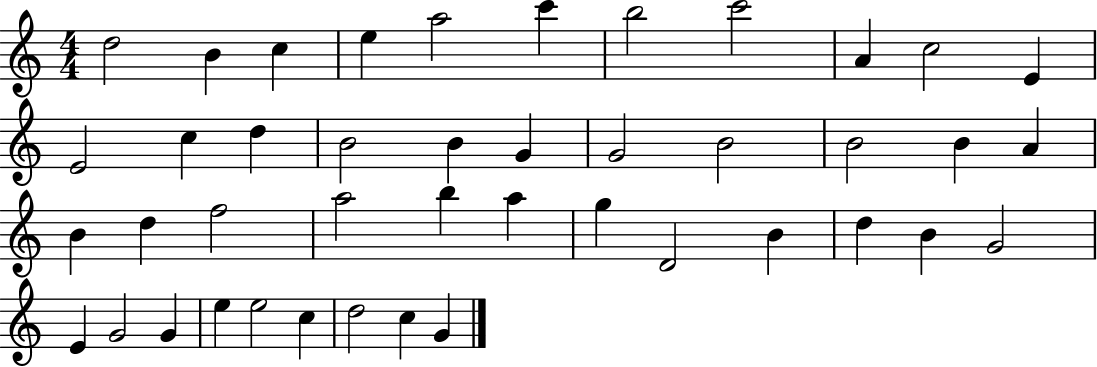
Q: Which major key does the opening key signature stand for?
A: C major